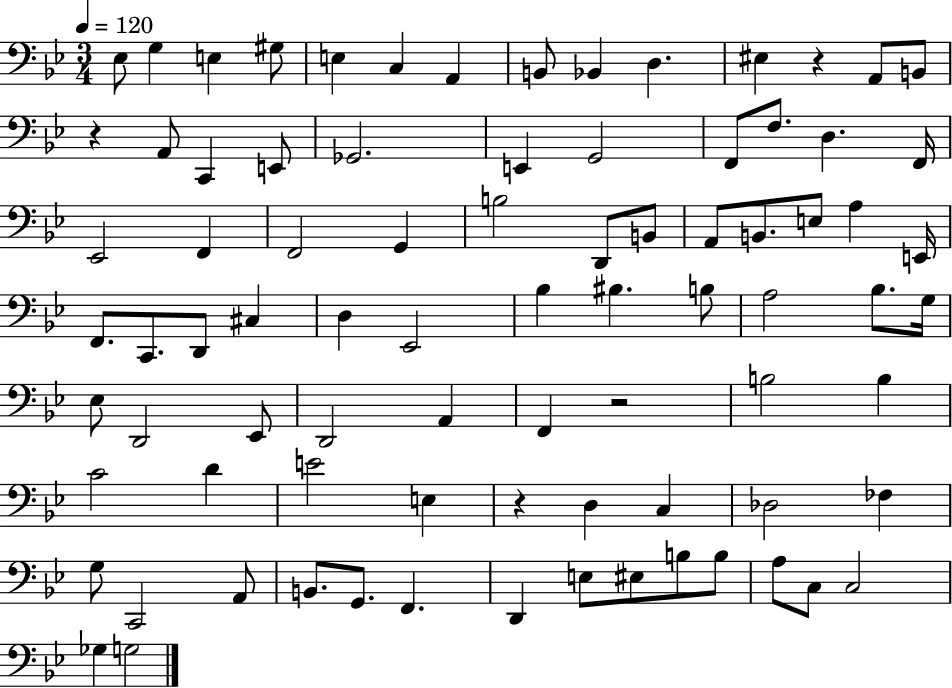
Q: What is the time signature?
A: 3/4